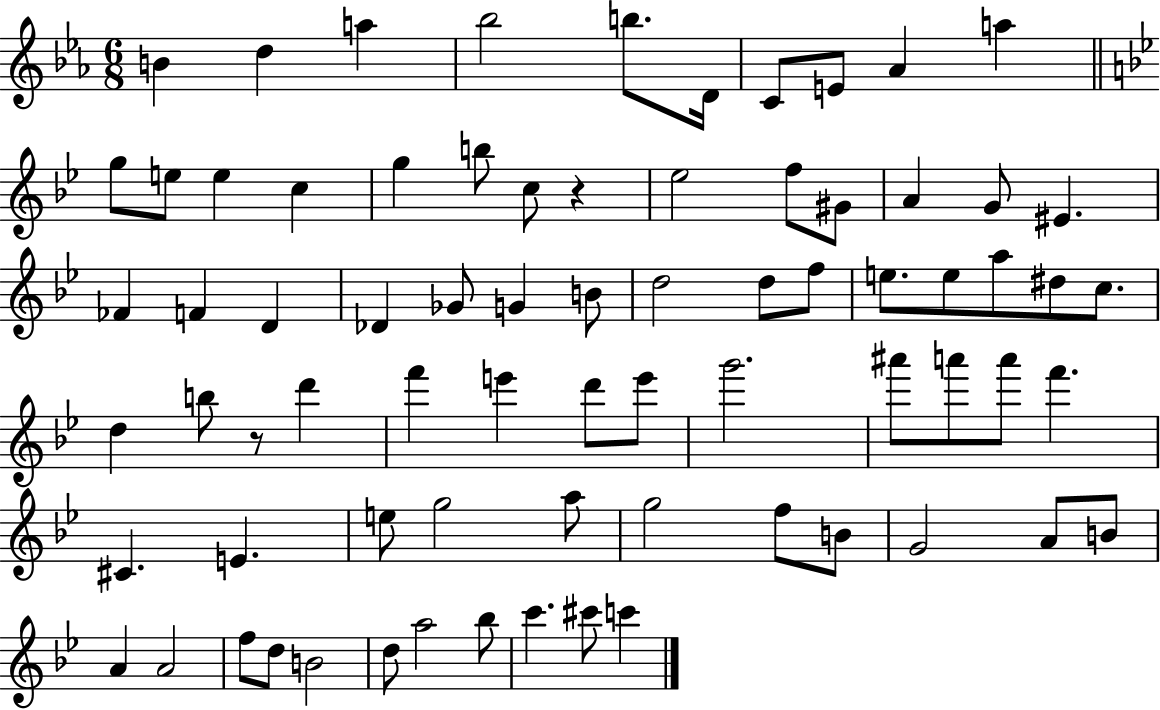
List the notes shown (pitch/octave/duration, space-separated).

B4/q D5/q A5/q Bb5/h B5/e. D4/s C4/e E4/e Ab4/q A5/q G5/e E5/e E5/q C5/q G5/q B5/e C5/e R/q Eb5/h F5/e G#4/e A4/q G4/e E#4/q. Fb4/q F4/q D4/q Db4/q Gb4/e G4/q B4/e D5/h D5/e F5/e E5/e. E5/e A5/e D#5/e C5/e. D5/q B5/e R/e D6/q F6/q E6/q D6/e E6/e G6/h. A#6/e A6/e A6/e F6/q. C#4/q. E4/q. E5/e G5/h A5/e G5/h F5/e B4/e G4/h A4/e B4/e A4/q A4/h F5/e D5/e B4/h D5/e A5/h Bb5/e C6/q. C#6/e C6/q